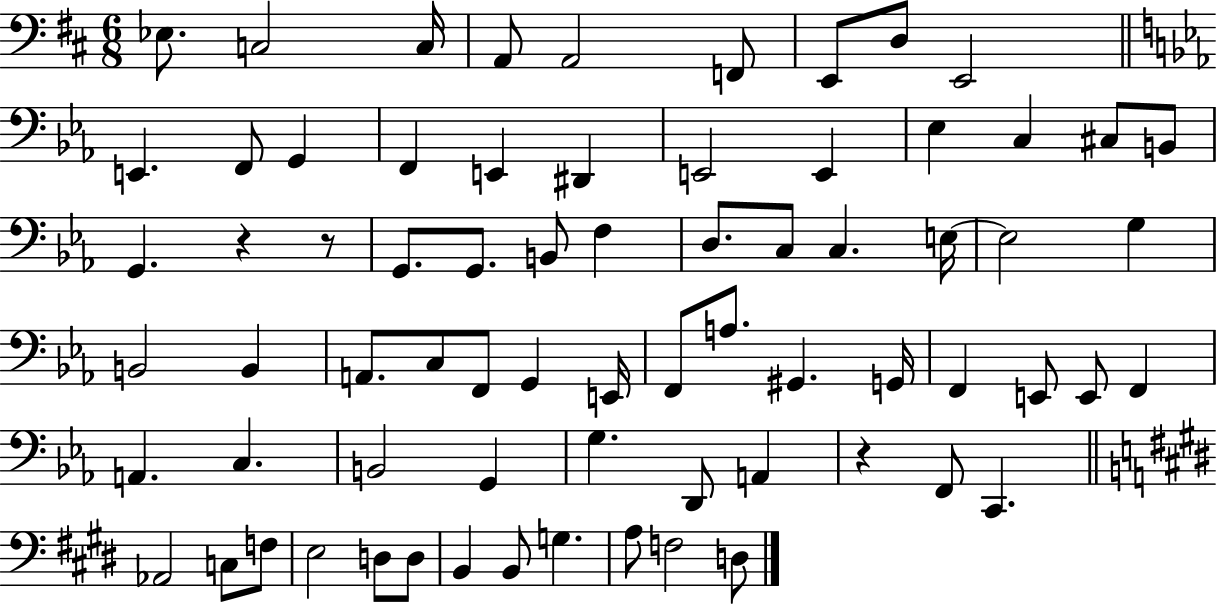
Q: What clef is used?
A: bass